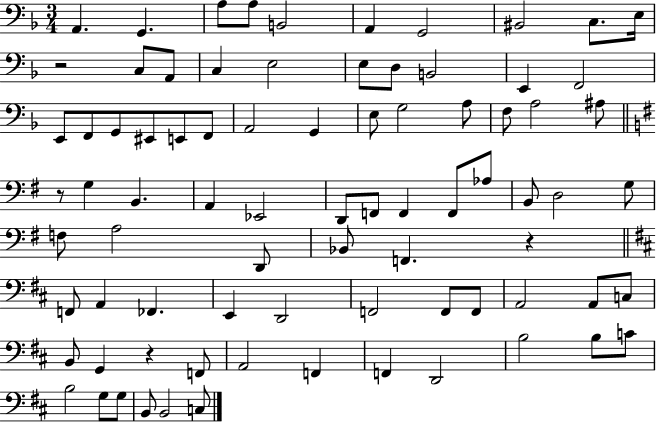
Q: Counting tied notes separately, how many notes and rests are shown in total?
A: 81